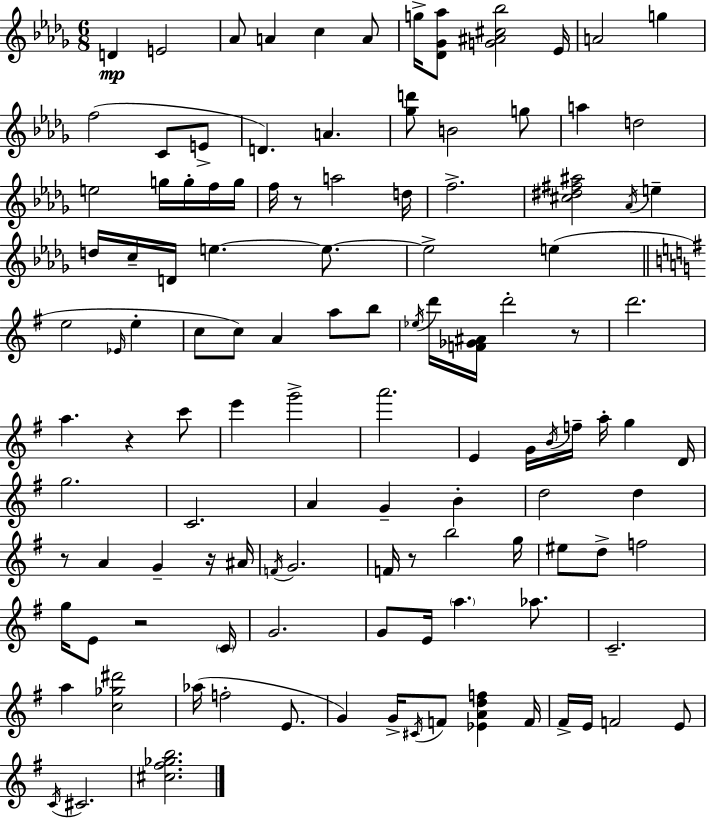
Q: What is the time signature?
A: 6/8